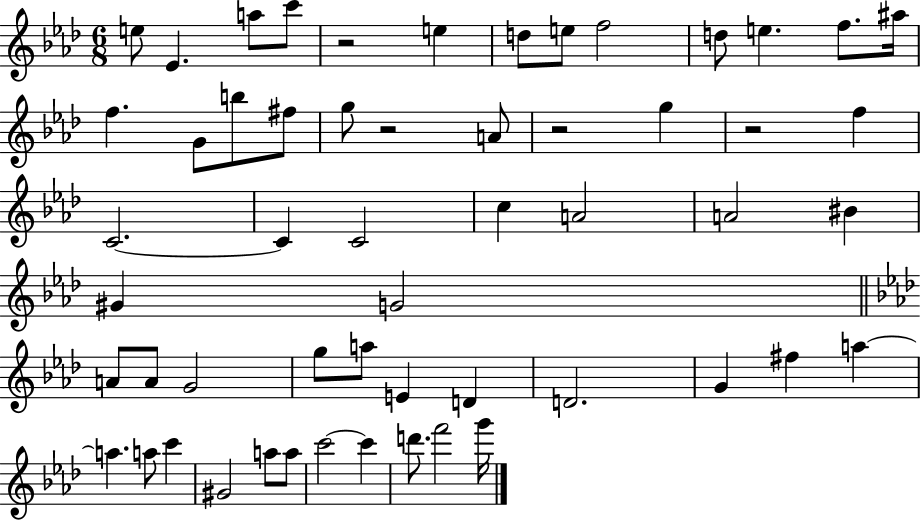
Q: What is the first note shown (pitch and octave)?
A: E5